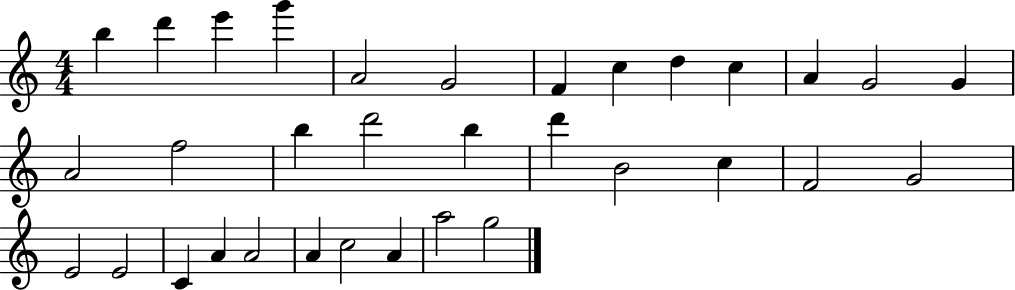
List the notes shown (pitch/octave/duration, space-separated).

B5/q D6/q E6/q G6/q A4/h G4/h F4/q C5/q D5/q C5/q A4/q G4/h G4/q A4/h F5/h B5/q D6/h B5/q D6/q B4/h C5/q F4/h G4/h E4/h E4/h C4/q A4/q A4/h A4/q C5/h A4/q A5/h G5/h